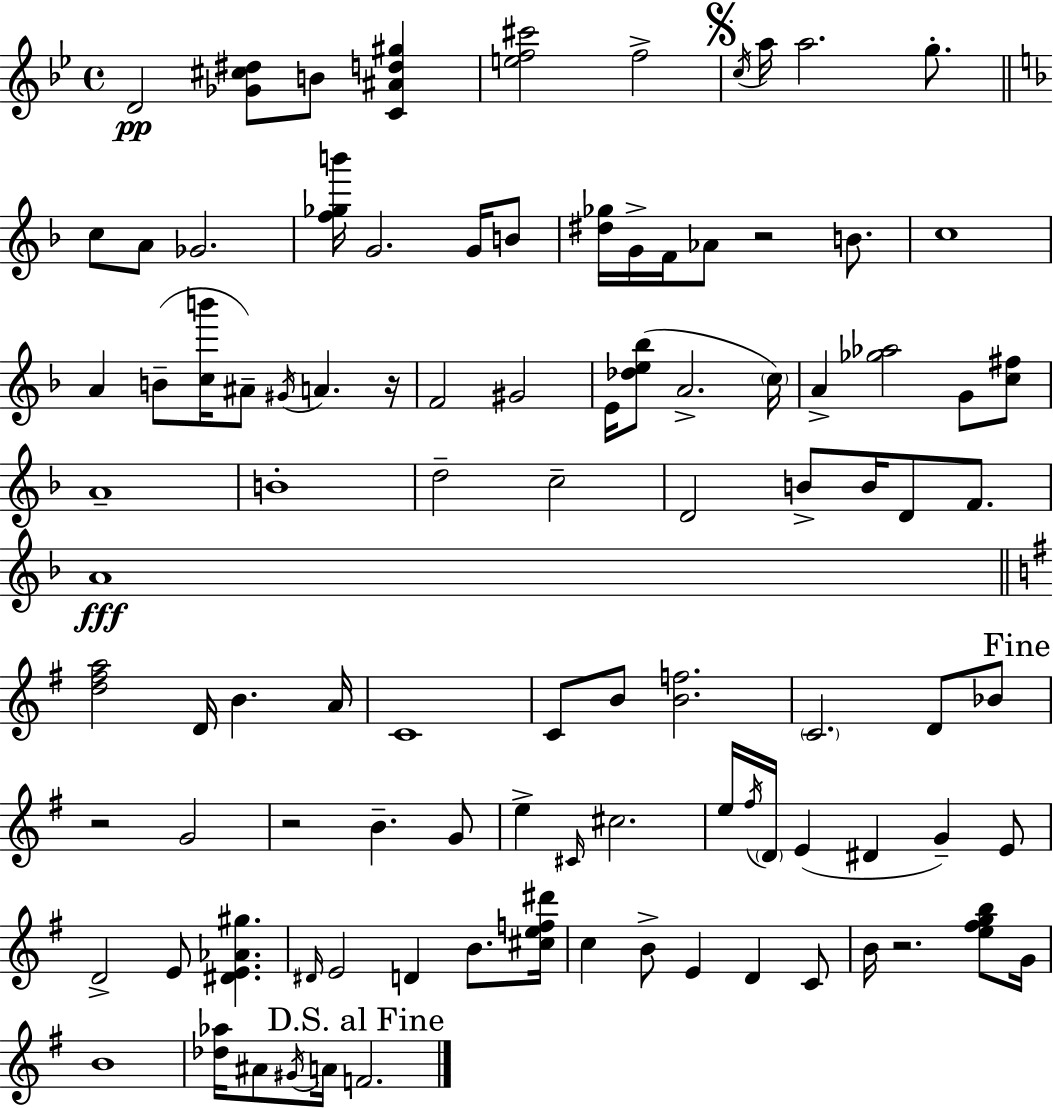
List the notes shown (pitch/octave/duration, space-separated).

D4/h [Gb4,C#5,D#5]/e B4/e [C4,A#4,D5,G#5]/q [E5,F5,C#6]/h F5/h {C5/s} A5/s A5/h. G5/e. C5/e A4/e Gb4/h. [F5,Gb5,B6]/s G4/h. G4/s B4/e [D#5,Gb5]/s G4/s F4/s Ab4/e R/h B4/e. C5/w A4/q B4/e [C5,B6]/s A#4/e {G#4/s} A4/q. R/s F4/h G#4/h E4/s [Db5,E5,Bb5]/e A4/h. C5/s A4/q [Gb5,Ab5]/h G4/e [C5,F#5]/e A4/w B4/w D5/h C5/h D4/h B4/e B4/s D4/e F4/e. A4/w [D5,F#5,A5]/h D4/s B4/q. A4/s C4/w C4/e B4/e [B4,F5]/h. C4/h. D4/e Bb4/e R/h G4/h R/h B4/q. G4/e E5/q {C#4/s} C#5/h. E5/s {F#5/s} D4/s E4/q D#4/q G4/q E4/e D4/h E4/e [D#4,E4,Ab4,G#5]/q. {D#4/s} E4/h D4/q B4/e. [C#5,E5,F5,D#6]/s C5/q B4/e E4/q D4/q C4/e B4/s R/h. [E5,F#5,G5,B5]/e G4/s B4/w [Db5,Ab5]/s A#4/e {G#4/s} A4/s F4/h.